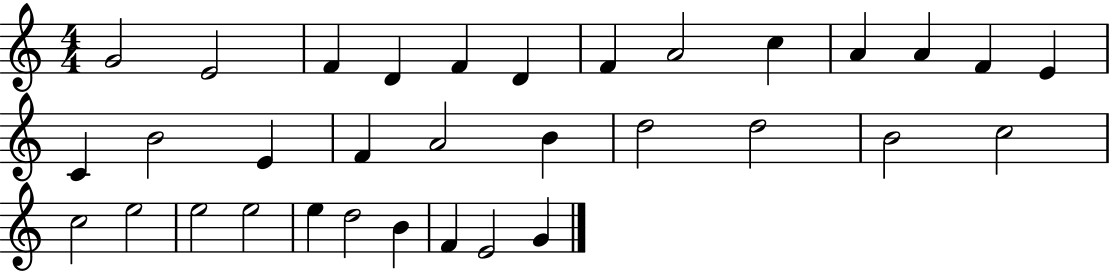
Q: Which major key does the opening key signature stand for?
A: C major